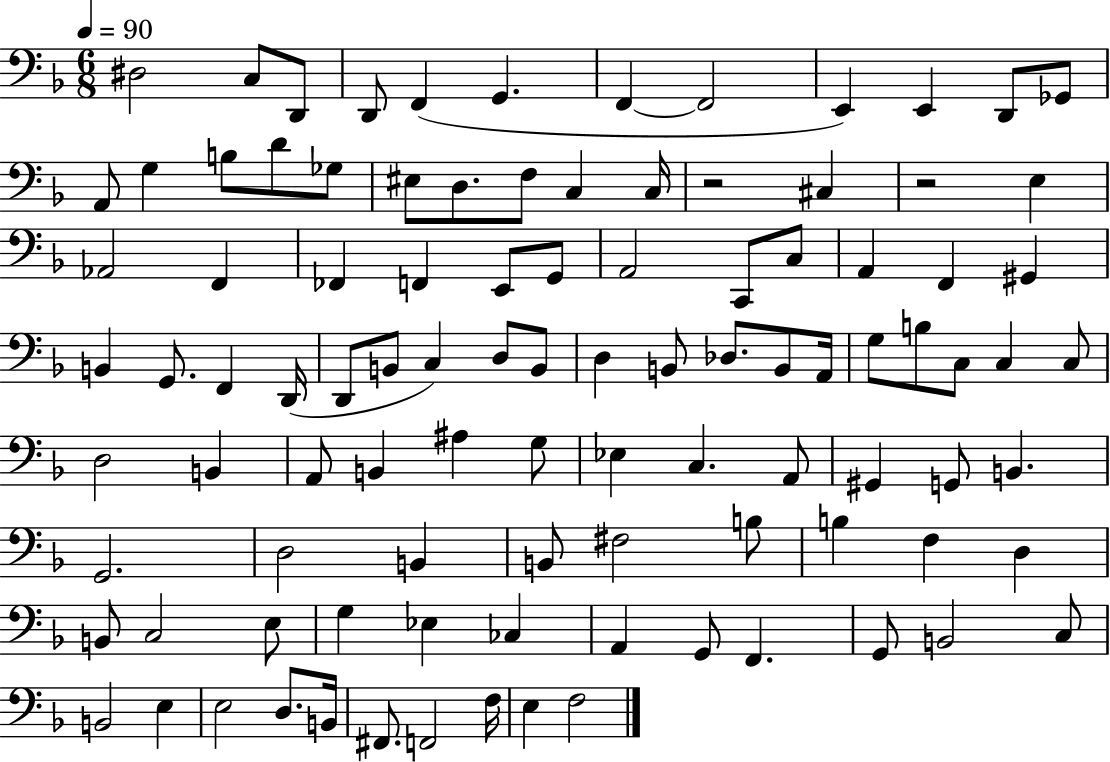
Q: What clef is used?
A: bass